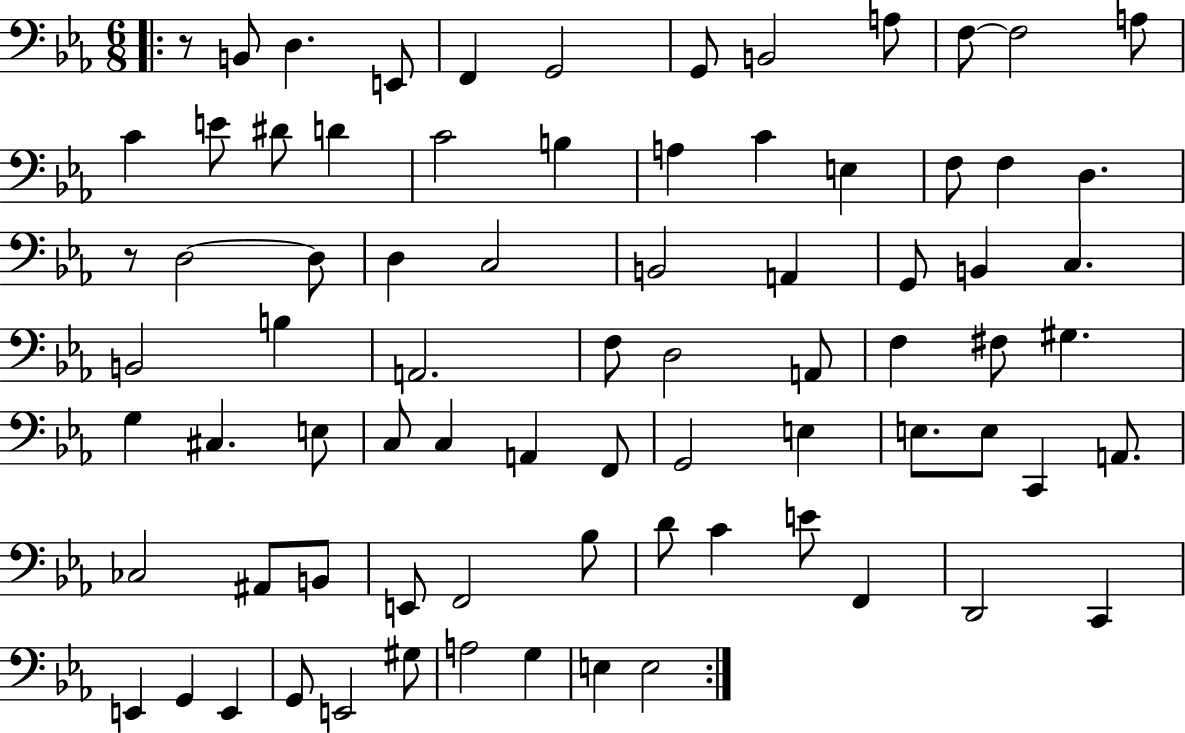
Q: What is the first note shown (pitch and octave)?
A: B2